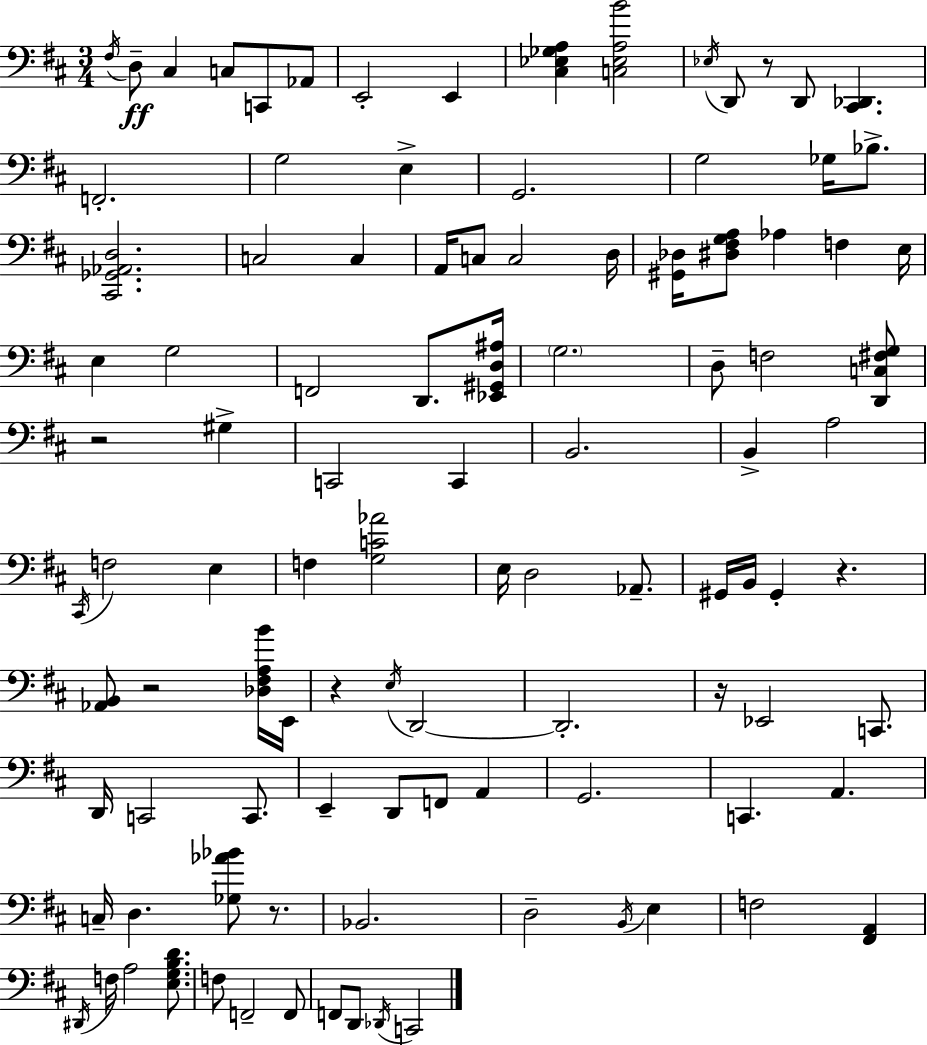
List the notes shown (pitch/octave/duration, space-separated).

{F#3/s} D3/e C#3/q C3/e C2/e Ab2/e E2/h E2/q [C#3,Eb3,Gb3,A3]/q [C3,Eb3,A3,B4]/h {Eb3/s} D2/e R/e D2/e [C#2,Db2]/q. F2/h. G3/h E3/q G2/h. G3/h Gb3/s Bb3/e. [C#2,Gb2,Ab2,D3]/h. C3/h C3/q A2/s C3/e C3/h D3/s [G#2,Db3]/s [D#3,F#3,G3,A3]/e Ab3/q F3/q E3/s E3/q G3/h F2/h D2/e. [Eb2,G#2,D3,A#3]/s G3/h. D3/e F3/h [D2,C3,F#3,G3]/e R/h G#3/q C2/h C2/q B2/h. B2/q A3/h {C#2/s} F3/h E3/q F3/q [G3,C4,Ab4]/h E3/s D3/h Ab2/e. G#2/s B2/s G#2/q R/q. [Ab2,B2]/e R/h [Db3,F#3,A3,B4]/s E2/s R/q {E3/s} D2/h D2/h. R/s Eb2/h C2/e. D2/s C2/h C2/e. E2/q D2/e F2/e A2/q G2/h. C2/q. A2/q. C3/s D3/q. [Gb3,Ab4,Bb4]/e R/e. Bb2/h. D3/h {B2/s} E3/q F3/h [F#2,A2]/q {D#2/s} F3/s A3/h [E3,G3,B3,D4]/e. F3/e F2/h F2/e F2/e D2/e {Db2/s} C2/h